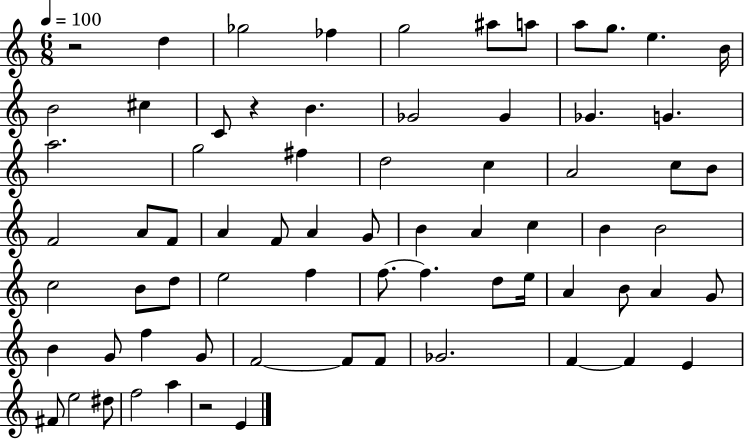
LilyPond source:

{
  \clef treble
  \numericTimeSignature
  \time 6/8
  \key c \major
  \tempo 4 = 100
  r2 d''4 | ges''2 fes''4 | g''2 ais''8 a''8 | a''8 g''8. e''4. b'16 | \break b'2 cis''4 | c'8 r4 b'4. | ges'2 ges'4 | ges'4. g'4. | \break a''2. | g''2 fis''4 | d''2 c''4 | a'2 c''8 b'8 | \break f'2 a'8 f'8 | a'4 f'8 a'4 g'8 | b'4 a'4 c''4 | b'4 b'2 | \break c''2 b'8 d''8 | e''2 f''4 | f''8.~ f''4. d''8 e''16 | a'4 b'8 a'4 g'8 | \break b'4 g'8 f''4 g'8 | f'2~ f'8 f'8 | ges'2. | f'4~ f'4 e'4 | \break fis'8 e''2 dis''8 | f''2 a''4 | r2 e'4 | \bar "|."
}